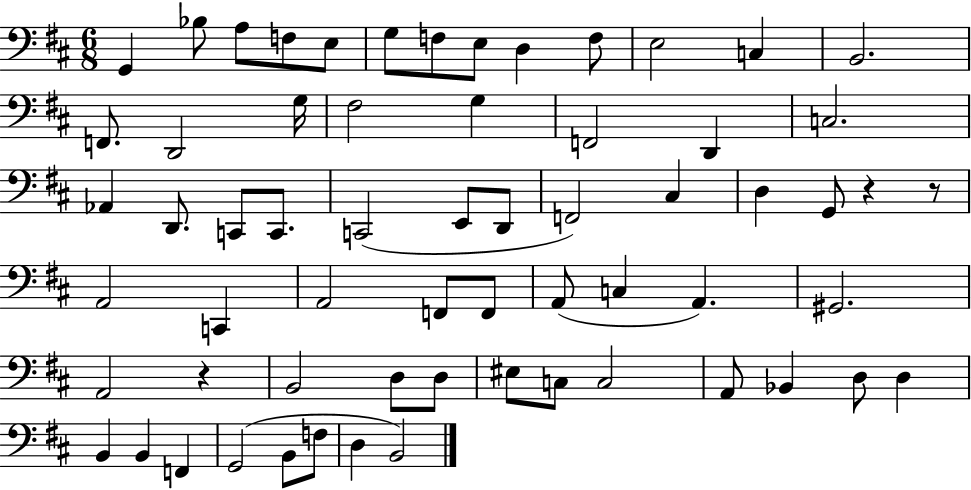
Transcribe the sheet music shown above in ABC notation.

X:1
T:
M:6/8
L:1/8
K:D clef=bass
G,,2 _B, A, =F, E, | G, =F, E, D,2 =F, | E,4 =C,2 | B,,6 |
=F,,3/2 D,,4 G,/2 | F,4 G,2 | =F,,4 D,,2 | =C,6 |
_A,,2 D,,3/2 =C,, =C,,3/2 | (=C,,4 E,, D,, | =F,,4) C,2 | D,2 G,, z2 z |
A,,4 =C,,2 | A,,4 =F,, =F,, | (A,, =C,2 A,,3) | ^G,,6 |
A,,4 z2 | B,,4 D, D, | ^E, =C, =C,4 | A,, _B,,2 D, D,2 |
B,,2 B,,2 =F,,2 | (G,,4 B,, =F, | D,2 B,,4) |]